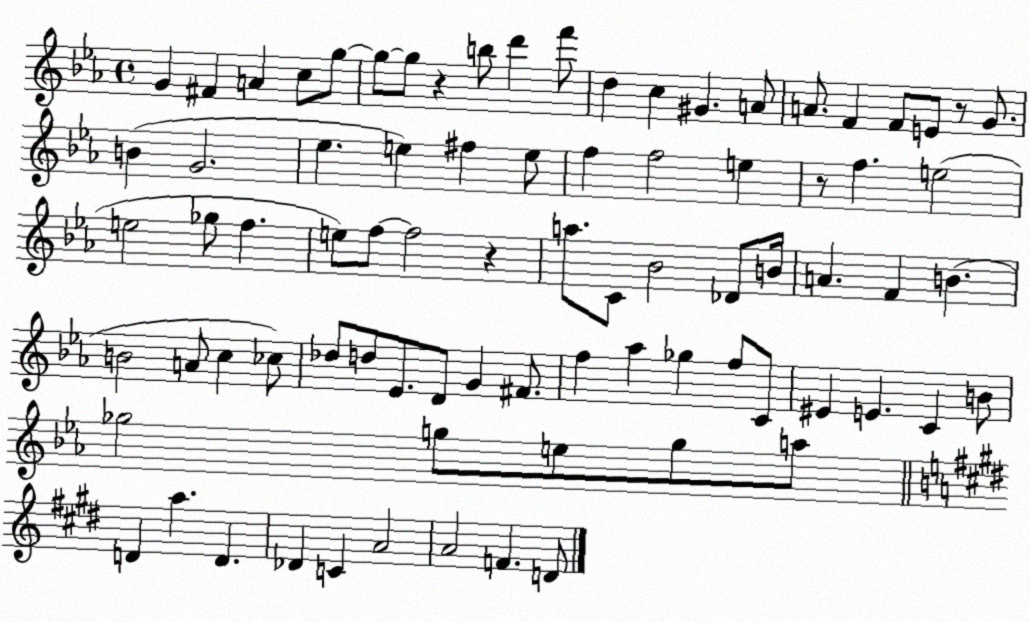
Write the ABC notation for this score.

X:1
T:
M:C
L:1/8
K:Eb
G2 ^F2 =A2 c g- | g- g z2 =b d'2 f' | d2 c2 ^G3 =A | =A3/2 F2 F =E z G3/2 |
(=B2 G6 | e3 =e2) ^f2 =e | f2 f4 =e2 | z f3 (=e4 |
=e4 _g f3 | =e) f- f4 z2 | =a3/2 C B4 _D =B/2 | =A3 F2 (=B3 |
=B4 =A c2 _c) | _d =d E3/2 =D G2 ^F3/2 | f2 a2 _g2 f C | ^E2 =E3 C2 =B |
_g4 =g =e =g =a ||
K:E
=D2 a3 =D3 | _D2 =C2 A4 | A4 =F3 =D |]